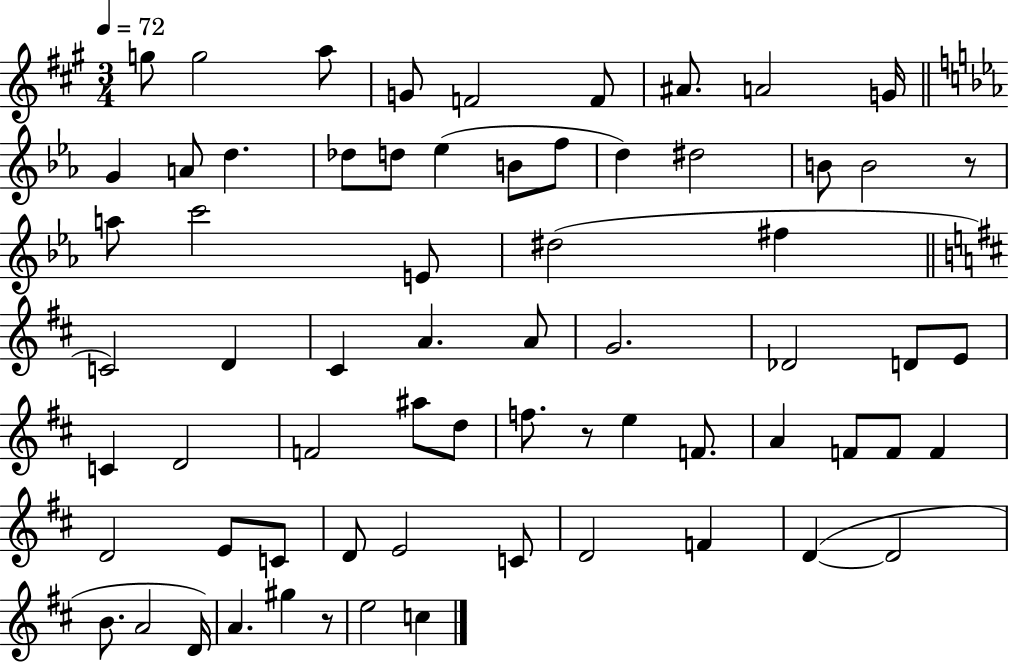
X:1
T:
M:3/4
L:1/8
Q:1/4=72
K:A
=g =g4 a | =G =F4 =F | ^A3/2 =A4 =G/2 ||
K:Eb
G2 =A d3 | _d =d (e2 =B f | d2) ^d4 | =B =B4 z |
=a c'4 =E | (^d4 ^f2 ||
K:D
=C4) D2 | C2 A3 A | G6 | _D4 =D E |
=C2 D4 | =F4 ^a d | =f3/2 z e2 =F3/2 | A2 =F =F =F2 |
D4 E =C | D E4 =C | D4 =F2 | (D2- D4 |
B3/2 A4 D/2) | A3 ^g2 z | e4 =c2 |]